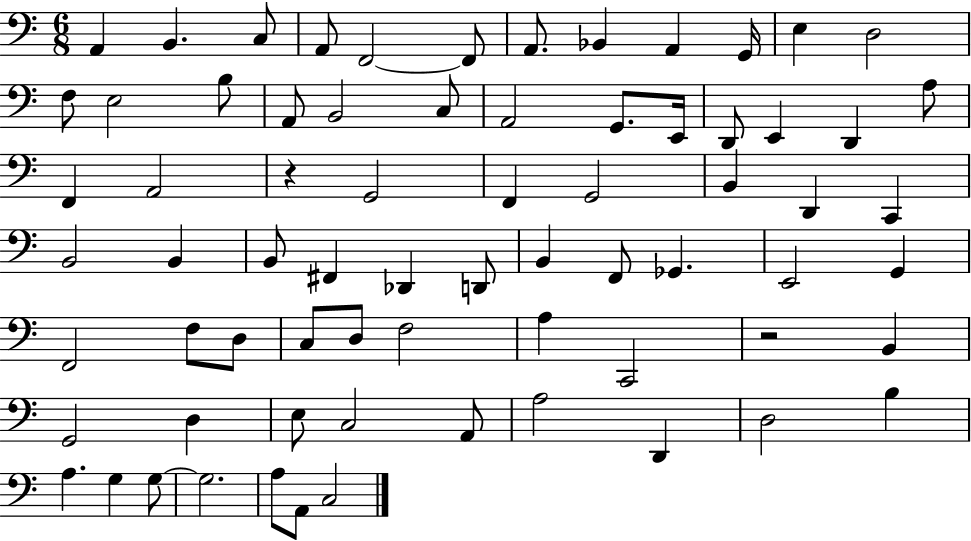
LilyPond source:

{
  \clef bass
  \numericTimeSignature
  \time 6/8
  \key c \major
  a,4 b,4. c8 | a,8 f,2~ f,8 | a,8. bes,4 a,4 g,16 | e4 d2 | \break f8 e2 b8 | a,8 b,2 c8 | a,2 g,8. e,16 | d,8 e,4 d,4 a8 | \break f,4 a,2 | r4 g,2 | f,4 g,2 | b,4 d,4 c,4 | \break b,2 b,4 | b,8 fis,4 des,4 d,8 | b,4 f,8 ges,4. | e,2 g,4 | \break f,2 f8 d8 | c8 d8 f2 | a4 c,2 | r2 b,4 | \break g,2 d4 | e8 c2 a,8 | a2 d,4 | d2 b4 | \break a4. g4 g8~ | g2. | a8 a,8 c2 | \bar "|."
}